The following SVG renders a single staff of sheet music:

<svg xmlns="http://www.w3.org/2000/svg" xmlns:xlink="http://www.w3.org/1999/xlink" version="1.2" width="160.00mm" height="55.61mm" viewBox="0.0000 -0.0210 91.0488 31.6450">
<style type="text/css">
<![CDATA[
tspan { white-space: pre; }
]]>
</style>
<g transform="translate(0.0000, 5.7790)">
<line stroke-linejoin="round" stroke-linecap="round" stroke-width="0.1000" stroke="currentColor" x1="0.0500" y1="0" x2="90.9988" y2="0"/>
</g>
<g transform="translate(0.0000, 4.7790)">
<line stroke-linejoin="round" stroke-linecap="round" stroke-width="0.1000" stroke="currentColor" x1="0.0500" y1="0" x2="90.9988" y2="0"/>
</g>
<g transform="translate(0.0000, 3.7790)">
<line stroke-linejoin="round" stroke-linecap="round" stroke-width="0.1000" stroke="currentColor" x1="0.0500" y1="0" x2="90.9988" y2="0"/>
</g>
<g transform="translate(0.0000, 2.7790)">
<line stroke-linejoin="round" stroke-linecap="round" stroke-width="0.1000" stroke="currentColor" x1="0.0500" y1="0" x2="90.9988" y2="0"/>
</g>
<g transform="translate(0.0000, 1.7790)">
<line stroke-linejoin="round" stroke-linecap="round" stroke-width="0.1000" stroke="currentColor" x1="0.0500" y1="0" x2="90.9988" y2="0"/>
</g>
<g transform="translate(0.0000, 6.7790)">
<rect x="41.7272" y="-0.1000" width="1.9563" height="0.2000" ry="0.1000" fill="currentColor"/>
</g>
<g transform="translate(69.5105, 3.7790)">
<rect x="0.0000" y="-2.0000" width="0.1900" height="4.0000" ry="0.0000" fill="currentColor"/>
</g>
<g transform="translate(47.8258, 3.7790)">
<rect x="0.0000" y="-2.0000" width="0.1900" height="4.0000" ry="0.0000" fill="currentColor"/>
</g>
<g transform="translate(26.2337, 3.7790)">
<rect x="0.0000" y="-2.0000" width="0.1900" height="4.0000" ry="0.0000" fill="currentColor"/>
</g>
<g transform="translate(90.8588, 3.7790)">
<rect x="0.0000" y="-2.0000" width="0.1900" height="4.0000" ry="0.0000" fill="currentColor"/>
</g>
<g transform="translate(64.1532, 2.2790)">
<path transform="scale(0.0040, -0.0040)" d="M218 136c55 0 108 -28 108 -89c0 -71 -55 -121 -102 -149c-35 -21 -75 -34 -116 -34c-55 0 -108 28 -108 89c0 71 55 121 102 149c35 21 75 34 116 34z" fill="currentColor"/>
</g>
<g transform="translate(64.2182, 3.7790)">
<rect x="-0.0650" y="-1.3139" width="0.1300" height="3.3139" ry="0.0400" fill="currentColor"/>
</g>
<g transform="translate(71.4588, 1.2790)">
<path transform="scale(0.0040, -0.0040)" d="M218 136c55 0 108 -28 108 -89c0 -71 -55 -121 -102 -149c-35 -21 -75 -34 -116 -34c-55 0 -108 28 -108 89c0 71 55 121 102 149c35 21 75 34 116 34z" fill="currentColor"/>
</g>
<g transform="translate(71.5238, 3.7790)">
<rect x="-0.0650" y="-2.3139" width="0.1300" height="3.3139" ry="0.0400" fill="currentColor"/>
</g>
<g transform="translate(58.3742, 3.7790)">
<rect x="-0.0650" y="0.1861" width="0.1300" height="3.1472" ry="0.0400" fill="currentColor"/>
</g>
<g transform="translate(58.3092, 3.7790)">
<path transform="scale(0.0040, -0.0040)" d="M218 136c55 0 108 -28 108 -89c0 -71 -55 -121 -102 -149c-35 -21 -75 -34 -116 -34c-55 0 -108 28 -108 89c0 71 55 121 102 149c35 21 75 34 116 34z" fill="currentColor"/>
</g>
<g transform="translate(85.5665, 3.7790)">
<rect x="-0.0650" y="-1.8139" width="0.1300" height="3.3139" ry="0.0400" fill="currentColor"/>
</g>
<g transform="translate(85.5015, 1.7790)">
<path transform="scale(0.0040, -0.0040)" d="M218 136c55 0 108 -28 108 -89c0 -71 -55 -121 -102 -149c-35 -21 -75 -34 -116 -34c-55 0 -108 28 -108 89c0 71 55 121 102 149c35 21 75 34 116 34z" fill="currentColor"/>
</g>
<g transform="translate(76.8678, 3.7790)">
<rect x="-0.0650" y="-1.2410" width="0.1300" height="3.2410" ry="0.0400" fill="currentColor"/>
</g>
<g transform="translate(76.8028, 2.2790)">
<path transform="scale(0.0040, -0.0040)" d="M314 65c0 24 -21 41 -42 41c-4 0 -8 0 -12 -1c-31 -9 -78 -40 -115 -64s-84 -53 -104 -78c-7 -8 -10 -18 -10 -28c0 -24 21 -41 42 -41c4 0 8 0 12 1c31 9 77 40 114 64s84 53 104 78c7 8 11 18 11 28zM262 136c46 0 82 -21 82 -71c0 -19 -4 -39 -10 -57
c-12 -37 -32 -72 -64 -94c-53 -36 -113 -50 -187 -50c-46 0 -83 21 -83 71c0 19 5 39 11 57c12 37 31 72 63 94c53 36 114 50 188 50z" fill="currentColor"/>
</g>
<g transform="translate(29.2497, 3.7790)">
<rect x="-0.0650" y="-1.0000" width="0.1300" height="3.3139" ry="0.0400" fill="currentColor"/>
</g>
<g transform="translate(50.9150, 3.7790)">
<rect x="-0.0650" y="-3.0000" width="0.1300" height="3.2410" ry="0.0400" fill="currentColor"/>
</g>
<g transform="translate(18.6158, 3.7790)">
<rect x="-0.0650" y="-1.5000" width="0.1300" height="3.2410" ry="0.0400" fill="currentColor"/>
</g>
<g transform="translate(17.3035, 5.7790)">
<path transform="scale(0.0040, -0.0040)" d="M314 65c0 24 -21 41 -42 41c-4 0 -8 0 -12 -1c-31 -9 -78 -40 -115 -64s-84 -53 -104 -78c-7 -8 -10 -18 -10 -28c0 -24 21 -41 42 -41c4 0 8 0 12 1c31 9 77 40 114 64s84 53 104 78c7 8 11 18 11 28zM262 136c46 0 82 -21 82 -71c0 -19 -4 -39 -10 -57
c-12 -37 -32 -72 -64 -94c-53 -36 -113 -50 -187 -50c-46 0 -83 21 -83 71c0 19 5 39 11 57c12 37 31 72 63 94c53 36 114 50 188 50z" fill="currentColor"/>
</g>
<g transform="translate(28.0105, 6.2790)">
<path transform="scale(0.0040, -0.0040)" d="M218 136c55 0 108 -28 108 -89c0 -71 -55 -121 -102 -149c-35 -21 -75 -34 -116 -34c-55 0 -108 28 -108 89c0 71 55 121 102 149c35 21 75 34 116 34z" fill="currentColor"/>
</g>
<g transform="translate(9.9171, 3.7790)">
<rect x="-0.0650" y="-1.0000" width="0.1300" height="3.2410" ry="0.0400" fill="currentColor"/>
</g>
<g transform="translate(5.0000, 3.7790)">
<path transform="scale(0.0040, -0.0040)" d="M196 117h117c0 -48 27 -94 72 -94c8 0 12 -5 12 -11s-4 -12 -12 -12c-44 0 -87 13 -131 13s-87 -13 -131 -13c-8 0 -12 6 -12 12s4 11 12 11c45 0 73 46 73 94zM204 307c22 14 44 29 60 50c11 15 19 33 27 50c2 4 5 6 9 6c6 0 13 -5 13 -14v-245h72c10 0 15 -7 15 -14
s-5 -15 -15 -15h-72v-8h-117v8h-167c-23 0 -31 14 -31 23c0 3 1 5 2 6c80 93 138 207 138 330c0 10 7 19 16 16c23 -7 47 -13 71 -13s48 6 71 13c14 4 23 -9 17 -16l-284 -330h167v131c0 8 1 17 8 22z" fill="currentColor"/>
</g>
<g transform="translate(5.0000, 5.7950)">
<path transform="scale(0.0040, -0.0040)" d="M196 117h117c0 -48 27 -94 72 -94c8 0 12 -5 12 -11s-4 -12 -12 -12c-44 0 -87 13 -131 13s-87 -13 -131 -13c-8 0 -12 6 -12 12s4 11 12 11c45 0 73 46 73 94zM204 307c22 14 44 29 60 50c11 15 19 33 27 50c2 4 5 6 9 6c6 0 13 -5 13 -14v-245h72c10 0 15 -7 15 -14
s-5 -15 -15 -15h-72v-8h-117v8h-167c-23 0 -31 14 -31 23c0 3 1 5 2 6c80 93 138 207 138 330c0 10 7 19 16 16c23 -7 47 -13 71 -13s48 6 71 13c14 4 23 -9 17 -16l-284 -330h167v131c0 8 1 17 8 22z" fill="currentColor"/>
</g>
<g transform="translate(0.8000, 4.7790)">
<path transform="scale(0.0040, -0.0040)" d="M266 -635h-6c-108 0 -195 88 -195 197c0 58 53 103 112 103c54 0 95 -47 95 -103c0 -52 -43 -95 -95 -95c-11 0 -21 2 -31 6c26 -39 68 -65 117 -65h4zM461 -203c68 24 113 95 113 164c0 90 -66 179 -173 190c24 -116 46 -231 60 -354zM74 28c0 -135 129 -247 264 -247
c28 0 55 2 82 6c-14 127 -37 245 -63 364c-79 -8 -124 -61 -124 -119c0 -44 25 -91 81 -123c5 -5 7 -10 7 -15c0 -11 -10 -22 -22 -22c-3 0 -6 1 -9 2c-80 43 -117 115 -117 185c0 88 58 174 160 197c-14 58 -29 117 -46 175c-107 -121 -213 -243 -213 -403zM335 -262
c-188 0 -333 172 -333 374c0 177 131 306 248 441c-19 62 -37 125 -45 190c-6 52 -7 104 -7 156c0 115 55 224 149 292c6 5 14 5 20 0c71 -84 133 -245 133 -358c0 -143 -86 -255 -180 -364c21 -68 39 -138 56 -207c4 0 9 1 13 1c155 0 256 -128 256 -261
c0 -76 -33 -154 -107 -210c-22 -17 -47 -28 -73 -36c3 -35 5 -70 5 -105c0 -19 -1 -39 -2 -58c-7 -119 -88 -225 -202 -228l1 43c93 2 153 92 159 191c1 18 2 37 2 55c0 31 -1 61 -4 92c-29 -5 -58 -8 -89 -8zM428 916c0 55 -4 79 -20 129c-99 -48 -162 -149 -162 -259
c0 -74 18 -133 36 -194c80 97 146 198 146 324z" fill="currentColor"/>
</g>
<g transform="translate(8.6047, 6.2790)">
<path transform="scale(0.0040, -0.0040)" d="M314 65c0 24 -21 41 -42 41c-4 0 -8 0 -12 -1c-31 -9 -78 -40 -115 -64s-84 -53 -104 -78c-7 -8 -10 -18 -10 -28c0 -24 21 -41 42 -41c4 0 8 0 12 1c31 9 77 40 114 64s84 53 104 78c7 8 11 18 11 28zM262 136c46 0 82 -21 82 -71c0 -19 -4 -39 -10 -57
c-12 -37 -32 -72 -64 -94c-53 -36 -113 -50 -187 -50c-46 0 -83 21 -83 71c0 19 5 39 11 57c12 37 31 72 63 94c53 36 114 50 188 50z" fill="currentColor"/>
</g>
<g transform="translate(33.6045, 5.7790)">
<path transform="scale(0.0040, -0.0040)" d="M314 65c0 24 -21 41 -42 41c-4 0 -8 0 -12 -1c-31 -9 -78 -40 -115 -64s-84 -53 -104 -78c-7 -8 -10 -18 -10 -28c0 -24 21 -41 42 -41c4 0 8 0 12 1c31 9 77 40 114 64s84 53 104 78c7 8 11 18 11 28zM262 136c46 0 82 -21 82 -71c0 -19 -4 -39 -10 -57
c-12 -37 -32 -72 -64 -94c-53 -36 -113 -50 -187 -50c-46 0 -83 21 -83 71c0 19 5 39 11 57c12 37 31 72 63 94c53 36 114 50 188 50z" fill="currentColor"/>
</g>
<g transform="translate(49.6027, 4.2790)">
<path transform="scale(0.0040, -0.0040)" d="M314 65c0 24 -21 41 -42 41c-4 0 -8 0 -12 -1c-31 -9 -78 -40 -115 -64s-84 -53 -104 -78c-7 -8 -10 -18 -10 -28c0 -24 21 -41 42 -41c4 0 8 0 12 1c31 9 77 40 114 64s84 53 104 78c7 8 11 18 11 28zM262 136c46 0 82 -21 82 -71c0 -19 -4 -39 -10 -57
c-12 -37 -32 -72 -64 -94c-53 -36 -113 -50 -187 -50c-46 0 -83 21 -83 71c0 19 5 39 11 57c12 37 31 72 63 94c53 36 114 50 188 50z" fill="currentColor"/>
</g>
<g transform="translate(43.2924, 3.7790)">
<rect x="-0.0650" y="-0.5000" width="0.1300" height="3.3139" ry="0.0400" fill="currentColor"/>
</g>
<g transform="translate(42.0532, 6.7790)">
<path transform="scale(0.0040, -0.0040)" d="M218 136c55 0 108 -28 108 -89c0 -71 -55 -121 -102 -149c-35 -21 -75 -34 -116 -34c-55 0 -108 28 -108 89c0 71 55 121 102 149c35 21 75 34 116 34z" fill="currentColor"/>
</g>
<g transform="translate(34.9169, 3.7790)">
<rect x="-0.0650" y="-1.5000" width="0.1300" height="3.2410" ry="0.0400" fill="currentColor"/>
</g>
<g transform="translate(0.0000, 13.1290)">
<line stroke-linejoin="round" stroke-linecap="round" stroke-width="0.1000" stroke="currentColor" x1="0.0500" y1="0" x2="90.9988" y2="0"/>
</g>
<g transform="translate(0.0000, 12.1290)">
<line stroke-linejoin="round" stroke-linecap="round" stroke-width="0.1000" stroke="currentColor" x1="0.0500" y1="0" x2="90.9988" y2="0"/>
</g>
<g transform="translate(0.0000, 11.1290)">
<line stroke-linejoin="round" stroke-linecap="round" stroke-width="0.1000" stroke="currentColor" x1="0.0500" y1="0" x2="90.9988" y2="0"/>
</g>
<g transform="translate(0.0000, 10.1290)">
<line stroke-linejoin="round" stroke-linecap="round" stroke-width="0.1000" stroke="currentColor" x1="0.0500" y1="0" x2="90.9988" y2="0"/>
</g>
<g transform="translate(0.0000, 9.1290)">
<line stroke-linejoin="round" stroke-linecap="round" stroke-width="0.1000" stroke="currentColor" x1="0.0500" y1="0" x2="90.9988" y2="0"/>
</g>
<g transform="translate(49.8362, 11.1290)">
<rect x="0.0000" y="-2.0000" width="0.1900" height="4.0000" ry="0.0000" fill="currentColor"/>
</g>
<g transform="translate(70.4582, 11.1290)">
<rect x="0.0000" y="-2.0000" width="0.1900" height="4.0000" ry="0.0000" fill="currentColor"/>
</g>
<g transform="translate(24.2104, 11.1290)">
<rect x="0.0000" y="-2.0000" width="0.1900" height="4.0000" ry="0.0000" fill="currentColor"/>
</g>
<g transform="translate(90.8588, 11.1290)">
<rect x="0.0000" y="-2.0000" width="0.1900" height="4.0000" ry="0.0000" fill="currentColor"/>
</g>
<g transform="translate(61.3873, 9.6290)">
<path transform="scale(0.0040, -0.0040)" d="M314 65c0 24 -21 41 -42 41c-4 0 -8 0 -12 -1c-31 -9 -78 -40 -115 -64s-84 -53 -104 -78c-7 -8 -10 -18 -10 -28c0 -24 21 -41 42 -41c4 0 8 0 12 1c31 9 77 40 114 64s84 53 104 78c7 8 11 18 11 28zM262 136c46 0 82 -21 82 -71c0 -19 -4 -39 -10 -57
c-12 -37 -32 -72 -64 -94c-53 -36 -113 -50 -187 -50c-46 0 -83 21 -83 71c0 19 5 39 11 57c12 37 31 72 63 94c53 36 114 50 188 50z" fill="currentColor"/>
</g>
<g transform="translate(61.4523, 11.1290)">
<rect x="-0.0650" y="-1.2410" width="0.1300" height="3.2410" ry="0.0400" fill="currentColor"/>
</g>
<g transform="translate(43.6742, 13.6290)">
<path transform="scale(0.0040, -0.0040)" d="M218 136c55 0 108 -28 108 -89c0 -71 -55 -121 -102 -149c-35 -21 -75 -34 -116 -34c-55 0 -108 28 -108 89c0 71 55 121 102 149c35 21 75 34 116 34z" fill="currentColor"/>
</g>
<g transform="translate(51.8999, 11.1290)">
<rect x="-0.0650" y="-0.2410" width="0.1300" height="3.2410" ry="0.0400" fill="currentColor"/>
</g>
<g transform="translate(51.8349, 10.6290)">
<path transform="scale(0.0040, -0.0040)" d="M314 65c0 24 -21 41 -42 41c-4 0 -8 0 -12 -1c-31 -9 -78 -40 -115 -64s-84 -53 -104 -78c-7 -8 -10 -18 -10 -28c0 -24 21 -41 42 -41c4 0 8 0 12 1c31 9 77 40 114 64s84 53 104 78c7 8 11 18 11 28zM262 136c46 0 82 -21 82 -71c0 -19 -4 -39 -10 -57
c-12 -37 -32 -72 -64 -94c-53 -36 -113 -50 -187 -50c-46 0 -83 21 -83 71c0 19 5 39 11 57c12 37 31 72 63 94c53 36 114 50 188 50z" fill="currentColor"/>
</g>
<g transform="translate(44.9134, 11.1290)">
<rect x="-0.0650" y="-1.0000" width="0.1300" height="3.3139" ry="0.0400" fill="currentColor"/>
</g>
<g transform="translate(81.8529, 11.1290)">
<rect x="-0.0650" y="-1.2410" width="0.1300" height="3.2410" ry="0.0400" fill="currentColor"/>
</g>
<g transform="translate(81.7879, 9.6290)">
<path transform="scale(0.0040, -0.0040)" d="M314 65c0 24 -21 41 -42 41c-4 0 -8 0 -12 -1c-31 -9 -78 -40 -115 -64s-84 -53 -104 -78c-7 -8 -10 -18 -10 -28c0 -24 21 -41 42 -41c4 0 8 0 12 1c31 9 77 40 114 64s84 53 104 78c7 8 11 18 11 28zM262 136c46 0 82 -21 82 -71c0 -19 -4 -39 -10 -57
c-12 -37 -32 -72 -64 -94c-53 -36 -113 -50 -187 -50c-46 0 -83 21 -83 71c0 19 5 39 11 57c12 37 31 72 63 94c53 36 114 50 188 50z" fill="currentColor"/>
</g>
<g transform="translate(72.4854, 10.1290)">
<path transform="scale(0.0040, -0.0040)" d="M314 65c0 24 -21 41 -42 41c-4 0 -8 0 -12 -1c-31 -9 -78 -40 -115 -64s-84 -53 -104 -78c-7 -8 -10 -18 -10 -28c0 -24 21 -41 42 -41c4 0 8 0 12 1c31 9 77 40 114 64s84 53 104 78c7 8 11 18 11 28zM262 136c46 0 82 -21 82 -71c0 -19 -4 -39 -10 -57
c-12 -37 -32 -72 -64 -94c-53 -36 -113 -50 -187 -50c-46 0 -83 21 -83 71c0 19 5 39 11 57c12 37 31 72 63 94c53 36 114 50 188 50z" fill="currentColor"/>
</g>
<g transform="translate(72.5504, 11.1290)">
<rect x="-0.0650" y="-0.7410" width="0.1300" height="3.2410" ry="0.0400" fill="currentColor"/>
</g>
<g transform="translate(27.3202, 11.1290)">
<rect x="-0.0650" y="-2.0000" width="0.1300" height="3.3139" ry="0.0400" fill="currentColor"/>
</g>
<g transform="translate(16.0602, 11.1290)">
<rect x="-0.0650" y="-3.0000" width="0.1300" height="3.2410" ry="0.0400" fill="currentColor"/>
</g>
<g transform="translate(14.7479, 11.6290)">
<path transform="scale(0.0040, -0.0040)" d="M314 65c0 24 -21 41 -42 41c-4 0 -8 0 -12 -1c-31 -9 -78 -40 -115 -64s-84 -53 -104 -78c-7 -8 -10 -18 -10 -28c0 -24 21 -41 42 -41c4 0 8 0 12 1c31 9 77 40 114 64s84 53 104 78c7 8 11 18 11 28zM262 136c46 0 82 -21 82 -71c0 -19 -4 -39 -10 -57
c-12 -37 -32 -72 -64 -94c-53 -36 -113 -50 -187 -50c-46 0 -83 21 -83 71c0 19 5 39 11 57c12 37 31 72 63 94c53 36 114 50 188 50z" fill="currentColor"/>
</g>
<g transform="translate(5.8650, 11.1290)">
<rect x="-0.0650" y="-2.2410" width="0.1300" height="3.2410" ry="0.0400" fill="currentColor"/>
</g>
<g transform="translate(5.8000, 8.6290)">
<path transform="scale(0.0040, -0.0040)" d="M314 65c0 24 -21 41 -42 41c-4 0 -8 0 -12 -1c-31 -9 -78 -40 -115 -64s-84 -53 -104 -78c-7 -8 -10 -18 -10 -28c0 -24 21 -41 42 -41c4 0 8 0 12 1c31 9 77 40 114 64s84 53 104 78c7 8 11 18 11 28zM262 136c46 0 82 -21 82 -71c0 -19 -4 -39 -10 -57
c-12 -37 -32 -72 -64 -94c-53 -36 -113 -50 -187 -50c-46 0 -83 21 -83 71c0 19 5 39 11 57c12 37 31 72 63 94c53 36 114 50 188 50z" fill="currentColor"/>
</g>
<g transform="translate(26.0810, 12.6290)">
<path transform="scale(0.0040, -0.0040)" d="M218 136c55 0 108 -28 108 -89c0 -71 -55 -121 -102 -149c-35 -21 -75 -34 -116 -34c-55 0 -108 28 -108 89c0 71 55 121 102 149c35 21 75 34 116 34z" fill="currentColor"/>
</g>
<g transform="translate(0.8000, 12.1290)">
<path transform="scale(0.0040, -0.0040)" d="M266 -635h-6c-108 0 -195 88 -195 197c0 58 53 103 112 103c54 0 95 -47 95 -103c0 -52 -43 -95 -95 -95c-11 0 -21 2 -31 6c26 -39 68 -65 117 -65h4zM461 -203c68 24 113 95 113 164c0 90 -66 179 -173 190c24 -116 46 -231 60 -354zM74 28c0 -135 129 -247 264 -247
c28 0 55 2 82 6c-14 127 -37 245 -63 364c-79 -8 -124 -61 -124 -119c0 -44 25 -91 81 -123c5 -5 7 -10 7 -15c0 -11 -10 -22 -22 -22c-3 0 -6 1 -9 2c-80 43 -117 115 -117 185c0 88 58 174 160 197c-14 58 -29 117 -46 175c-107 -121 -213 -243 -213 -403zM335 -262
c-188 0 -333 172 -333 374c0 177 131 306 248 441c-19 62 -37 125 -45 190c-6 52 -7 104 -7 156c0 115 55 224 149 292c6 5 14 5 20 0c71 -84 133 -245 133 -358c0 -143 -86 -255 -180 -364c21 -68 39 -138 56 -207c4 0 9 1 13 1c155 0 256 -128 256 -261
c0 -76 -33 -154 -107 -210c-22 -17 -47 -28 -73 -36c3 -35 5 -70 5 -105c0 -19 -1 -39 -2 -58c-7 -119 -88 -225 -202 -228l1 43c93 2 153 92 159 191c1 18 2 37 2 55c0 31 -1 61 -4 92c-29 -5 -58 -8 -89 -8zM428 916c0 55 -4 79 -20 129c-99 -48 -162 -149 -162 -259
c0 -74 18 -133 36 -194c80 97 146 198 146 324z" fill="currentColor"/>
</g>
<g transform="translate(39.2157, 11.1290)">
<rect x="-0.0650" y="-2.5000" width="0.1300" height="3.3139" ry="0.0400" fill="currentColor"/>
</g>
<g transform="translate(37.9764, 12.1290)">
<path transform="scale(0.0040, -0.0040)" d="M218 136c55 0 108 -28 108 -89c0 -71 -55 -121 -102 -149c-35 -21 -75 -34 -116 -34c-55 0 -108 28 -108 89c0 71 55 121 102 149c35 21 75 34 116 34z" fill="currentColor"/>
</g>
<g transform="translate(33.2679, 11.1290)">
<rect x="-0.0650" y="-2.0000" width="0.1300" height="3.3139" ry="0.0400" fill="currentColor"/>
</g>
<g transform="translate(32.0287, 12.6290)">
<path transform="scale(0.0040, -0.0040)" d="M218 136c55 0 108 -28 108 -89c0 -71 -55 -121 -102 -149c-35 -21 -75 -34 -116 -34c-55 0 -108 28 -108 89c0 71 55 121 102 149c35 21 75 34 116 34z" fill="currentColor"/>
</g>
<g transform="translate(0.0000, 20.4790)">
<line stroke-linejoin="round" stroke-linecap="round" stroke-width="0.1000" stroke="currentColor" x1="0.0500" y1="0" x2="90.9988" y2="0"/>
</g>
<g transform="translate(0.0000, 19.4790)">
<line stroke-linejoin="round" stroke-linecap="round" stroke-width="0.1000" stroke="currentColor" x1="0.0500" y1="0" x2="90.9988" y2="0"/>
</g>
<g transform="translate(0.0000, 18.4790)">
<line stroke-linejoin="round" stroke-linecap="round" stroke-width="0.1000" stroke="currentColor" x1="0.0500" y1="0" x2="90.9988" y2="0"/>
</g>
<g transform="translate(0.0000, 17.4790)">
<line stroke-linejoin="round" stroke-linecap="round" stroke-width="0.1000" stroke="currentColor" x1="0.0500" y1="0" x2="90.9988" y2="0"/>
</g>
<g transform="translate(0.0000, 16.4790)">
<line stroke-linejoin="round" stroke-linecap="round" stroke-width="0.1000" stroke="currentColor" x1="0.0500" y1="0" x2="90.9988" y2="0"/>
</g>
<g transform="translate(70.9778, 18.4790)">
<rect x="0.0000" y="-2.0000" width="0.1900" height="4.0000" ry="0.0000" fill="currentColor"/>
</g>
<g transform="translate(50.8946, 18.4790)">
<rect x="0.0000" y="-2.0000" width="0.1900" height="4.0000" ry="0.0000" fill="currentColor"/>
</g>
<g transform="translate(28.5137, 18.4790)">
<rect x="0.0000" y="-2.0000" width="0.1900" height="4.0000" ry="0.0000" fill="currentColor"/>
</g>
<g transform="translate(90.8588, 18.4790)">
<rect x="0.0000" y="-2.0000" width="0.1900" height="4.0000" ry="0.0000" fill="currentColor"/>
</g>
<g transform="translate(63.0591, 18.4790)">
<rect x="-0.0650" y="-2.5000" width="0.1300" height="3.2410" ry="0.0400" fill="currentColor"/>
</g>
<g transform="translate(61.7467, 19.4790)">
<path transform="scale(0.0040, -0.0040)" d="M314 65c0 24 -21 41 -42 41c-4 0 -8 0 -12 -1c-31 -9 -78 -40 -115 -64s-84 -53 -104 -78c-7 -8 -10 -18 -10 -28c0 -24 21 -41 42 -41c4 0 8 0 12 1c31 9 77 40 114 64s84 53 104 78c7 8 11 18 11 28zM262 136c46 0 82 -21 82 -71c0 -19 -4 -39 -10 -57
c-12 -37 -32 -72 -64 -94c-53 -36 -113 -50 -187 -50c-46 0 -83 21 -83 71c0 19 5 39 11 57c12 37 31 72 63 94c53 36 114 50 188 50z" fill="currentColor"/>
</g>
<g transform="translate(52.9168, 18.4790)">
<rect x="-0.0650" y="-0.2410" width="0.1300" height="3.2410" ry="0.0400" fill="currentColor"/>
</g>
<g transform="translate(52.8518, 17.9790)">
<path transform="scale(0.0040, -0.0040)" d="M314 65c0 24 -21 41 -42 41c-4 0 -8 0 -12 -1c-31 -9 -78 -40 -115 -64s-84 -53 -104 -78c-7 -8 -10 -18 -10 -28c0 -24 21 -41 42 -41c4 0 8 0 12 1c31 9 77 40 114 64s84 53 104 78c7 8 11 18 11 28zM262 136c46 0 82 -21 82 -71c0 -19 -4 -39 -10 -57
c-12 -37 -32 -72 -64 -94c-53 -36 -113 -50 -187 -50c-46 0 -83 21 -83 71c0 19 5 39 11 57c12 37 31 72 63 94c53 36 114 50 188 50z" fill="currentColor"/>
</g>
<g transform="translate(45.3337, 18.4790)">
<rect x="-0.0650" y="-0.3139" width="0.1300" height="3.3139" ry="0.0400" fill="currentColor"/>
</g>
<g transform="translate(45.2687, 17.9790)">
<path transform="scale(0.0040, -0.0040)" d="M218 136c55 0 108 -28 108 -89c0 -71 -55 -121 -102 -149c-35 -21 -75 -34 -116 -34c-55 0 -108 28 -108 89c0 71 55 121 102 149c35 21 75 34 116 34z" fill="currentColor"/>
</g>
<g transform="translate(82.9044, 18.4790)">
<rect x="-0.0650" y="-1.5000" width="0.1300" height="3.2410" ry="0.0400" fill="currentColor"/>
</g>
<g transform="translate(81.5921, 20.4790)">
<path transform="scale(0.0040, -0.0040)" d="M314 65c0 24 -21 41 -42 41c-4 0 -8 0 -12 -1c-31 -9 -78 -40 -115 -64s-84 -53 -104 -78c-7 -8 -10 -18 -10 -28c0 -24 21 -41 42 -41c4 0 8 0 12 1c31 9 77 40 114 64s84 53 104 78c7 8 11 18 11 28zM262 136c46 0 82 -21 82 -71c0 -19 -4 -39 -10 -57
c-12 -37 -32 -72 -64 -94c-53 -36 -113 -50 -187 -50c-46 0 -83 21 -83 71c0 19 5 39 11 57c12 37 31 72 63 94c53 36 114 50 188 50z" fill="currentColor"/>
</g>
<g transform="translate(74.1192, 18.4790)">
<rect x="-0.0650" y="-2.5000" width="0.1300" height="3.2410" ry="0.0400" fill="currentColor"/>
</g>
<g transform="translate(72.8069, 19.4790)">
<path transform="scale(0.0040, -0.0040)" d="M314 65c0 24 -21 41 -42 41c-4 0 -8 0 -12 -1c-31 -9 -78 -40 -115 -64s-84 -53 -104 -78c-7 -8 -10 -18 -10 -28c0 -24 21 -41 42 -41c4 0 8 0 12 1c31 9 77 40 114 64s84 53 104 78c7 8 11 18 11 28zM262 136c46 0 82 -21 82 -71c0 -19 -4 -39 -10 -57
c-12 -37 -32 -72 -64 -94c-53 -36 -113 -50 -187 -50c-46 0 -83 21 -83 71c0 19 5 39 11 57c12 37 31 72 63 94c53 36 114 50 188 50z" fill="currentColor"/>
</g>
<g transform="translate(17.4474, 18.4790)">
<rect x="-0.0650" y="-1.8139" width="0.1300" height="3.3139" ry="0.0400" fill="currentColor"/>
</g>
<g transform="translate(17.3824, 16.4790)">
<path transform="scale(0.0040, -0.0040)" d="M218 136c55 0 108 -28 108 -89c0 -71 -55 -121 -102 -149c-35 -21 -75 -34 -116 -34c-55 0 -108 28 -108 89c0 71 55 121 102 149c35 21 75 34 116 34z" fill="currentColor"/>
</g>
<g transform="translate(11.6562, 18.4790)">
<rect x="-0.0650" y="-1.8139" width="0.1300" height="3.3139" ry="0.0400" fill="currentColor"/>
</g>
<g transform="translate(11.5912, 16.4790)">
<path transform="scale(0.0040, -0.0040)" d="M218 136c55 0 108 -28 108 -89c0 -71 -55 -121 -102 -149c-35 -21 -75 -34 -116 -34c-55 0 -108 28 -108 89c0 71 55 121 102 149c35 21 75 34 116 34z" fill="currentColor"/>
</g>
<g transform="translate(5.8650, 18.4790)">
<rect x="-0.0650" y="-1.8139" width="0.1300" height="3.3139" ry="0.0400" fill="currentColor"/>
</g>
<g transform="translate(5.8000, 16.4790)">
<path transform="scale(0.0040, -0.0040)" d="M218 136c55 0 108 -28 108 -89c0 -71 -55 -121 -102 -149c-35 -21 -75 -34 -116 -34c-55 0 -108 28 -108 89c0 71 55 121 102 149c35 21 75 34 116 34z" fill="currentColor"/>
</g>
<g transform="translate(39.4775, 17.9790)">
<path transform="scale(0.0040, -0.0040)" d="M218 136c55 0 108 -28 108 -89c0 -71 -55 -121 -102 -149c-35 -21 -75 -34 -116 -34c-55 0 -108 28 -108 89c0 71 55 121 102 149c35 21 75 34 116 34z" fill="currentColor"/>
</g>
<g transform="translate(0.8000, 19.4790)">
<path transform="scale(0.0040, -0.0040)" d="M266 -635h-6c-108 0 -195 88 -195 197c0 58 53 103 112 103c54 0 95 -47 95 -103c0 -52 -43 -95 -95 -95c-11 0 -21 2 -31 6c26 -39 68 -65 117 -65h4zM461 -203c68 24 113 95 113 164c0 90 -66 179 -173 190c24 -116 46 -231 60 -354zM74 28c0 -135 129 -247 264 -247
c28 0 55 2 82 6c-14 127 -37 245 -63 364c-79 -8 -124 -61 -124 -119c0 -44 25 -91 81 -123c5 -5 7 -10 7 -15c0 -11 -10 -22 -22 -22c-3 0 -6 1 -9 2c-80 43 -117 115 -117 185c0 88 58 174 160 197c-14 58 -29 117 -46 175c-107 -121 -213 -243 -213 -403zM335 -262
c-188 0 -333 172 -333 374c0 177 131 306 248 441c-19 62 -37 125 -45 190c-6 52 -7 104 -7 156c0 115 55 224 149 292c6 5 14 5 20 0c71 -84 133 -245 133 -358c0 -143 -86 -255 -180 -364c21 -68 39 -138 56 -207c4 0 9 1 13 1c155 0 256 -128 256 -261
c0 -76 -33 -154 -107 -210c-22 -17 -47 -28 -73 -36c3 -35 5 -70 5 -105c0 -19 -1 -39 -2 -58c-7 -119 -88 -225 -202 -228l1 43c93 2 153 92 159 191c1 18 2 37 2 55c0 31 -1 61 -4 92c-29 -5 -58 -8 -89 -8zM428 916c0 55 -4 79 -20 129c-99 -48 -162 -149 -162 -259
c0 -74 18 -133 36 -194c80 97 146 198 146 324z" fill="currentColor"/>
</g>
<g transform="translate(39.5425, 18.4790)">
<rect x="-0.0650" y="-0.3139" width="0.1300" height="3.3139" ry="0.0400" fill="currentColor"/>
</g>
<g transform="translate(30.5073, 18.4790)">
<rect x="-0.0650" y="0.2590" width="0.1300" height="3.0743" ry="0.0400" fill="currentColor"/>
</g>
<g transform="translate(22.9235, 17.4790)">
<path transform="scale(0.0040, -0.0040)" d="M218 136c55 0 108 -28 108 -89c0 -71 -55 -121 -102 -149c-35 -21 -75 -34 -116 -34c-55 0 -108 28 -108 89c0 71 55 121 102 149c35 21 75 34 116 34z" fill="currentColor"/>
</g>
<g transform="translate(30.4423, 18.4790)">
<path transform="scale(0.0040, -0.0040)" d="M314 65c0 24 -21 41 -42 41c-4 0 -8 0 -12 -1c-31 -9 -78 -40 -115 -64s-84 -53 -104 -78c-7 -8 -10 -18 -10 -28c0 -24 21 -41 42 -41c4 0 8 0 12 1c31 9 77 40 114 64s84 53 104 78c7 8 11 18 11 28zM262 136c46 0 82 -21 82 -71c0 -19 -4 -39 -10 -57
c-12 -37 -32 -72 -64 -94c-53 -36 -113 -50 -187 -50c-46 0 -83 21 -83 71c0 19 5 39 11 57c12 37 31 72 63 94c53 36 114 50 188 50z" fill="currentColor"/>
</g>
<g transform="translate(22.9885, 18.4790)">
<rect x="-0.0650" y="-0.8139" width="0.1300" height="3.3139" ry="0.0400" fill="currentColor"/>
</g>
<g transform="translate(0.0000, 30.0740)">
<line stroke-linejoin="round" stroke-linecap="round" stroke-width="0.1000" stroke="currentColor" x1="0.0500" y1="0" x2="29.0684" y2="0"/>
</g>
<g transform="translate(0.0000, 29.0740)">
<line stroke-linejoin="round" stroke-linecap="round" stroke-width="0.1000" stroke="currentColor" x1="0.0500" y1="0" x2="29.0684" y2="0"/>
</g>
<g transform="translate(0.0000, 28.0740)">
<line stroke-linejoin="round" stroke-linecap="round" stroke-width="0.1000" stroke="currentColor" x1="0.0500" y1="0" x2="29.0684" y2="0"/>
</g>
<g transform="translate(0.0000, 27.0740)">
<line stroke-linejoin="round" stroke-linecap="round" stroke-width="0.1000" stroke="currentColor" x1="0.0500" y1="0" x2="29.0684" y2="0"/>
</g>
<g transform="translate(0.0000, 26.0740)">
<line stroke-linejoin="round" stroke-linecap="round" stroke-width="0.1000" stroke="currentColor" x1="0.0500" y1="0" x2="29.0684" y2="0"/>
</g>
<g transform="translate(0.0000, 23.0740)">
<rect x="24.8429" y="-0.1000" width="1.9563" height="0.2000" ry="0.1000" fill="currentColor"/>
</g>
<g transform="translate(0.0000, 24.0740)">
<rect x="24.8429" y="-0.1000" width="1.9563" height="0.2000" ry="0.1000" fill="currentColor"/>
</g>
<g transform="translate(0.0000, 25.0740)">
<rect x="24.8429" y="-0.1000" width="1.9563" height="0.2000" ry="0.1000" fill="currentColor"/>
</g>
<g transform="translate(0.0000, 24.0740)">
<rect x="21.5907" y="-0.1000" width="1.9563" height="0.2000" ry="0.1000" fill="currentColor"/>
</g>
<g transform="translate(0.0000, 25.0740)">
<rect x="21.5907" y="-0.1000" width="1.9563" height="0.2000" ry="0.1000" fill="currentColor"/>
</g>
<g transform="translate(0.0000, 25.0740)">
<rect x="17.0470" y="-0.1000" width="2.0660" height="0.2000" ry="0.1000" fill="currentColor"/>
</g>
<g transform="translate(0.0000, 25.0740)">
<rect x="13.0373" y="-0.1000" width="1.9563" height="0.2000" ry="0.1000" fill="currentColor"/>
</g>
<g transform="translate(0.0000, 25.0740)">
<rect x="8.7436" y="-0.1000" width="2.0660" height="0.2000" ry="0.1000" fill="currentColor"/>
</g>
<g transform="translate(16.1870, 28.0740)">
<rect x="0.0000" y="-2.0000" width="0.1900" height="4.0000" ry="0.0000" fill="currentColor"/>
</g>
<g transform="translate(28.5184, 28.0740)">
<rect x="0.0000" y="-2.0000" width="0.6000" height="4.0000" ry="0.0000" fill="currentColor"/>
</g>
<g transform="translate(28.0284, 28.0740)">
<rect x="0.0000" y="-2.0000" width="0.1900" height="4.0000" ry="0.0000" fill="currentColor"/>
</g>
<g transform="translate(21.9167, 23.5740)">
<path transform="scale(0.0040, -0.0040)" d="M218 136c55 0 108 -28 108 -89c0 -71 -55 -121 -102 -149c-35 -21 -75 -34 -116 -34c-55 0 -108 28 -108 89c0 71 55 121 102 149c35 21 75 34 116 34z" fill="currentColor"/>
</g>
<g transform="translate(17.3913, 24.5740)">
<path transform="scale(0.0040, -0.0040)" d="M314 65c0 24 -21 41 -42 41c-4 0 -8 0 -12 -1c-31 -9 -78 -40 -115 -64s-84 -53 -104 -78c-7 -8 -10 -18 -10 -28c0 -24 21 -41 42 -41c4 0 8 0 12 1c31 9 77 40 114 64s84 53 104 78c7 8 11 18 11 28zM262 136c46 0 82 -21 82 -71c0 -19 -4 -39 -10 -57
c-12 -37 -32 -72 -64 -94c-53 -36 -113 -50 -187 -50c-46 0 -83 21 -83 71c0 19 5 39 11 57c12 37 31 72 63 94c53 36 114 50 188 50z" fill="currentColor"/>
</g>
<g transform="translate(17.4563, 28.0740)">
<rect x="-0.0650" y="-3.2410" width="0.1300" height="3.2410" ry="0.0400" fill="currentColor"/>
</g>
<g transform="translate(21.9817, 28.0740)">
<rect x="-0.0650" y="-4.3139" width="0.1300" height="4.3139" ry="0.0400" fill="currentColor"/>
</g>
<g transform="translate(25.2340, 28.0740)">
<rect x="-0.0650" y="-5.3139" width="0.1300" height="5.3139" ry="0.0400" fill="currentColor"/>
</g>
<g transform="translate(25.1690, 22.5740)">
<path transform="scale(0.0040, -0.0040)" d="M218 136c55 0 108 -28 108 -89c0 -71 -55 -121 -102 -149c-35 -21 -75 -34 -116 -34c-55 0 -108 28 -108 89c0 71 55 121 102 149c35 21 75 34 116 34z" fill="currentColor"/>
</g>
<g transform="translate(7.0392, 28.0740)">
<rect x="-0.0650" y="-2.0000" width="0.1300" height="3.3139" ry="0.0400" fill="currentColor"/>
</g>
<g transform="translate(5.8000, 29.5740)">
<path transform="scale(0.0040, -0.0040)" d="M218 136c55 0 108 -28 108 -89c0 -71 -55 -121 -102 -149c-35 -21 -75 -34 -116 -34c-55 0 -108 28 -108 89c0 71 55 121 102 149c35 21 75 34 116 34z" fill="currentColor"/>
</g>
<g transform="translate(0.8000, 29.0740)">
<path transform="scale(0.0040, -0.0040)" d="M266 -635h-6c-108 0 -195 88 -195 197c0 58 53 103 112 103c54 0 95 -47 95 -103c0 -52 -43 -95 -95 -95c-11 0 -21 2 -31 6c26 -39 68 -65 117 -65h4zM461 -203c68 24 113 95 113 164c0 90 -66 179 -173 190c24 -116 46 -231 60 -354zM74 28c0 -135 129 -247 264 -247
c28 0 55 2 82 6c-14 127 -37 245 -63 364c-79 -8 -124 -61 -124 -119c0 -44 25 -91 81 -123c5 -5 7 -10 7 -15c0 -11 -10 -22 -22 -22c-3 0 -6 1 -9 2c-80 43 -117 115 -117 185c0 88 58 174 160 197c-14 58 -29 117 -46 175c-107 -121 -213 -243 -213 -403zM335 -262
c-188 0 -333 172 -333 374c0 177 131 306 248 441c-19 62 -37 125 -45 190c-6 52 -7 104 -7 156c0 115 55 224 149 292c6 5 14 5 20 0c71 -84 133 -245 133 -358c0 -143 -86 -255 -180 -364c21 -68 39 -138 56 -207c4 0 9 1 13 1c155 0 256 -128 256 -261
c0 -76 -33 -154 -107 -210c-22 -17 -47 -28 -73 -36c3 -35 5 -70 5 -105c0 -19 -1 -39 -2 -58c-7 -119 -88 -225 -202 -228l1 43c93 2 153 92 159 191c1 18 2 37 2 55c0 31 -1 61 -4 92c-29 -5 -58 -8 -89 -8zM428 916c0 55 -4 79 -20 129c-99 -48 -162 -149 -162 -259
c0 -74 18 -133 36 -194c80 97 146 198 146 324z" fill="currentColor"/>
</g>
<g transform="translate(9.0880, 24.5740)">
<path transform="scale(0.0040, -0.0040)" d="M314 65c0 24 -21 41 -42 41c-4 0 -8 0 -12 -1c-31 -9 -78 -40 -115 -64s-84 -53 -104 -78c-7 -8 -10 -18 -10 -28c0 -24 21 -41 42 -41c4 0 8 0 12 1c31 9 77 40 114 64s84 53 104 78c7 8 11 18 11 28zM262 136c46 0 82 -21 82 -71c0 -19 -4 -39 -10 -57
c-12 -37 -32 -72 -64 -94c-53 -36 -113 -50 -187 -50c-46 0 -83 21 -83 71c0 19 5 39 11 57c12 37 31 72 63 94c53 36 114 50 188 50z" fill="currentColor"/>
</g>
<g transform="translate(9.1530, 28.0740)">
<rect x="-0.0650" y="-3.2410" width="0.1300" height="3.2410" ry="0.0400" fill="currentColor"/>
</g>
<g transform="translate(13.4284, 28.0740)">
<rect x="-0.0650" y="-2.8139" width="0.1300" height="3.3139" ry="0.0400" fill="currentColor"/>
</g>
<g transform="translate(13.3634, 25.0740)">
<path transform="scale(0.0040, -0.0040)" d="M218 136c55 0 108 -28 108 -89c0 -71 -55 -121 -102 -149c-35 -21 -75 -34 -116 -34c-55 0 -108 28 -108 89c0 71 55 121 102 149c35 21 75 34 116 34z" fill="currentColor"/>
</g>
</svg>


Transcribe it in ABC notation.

X:1
T:
M:4/4
L:1/8
K:C
D4 E4 | D2 E4 C2 | A4 B2 e2 | g2 e4 f2 |
g4 A4 | F2 F2 G2 D2 | c4 e4 | d4 e4 |
f2 f2 f2 d2 | B4 c2 c2 | c4 G4 | G4 E4 |
F2 b4 a2 | b4 d'2 f'2 |]